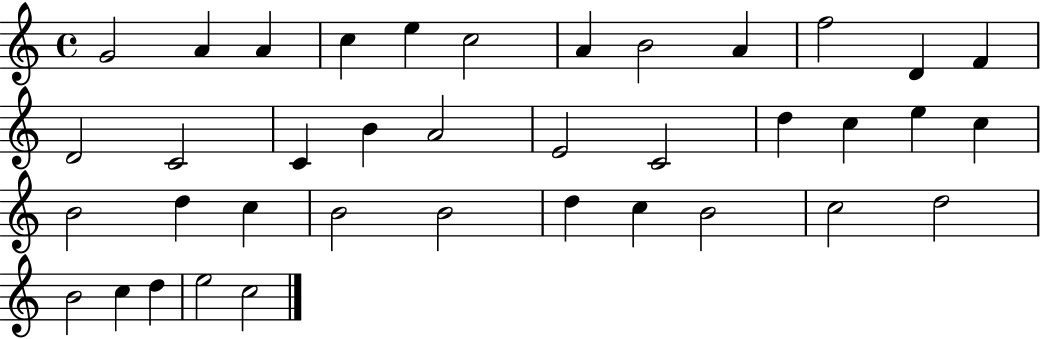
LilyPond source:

{
  \clef treble
  \time 4/4
  \defaultTimeSignature
  \key c \major
  g'2 a'4 a'4 | c''4 e''4 c''2 | a'4 b'2 a'4 | f''2 d'4 f'4 | \break d'2 c'2 | c'4 b'4 a'2 | e'2 c'2 | d''4 c''4 e''4 c''4 | \break b'2 d''4 c''4 | b'2 b'2 | d''4 c''4 b'2 | c''2 d''2 | \break b'2 c''4 d''4 | e''2 c''2 | \bar "|."
}